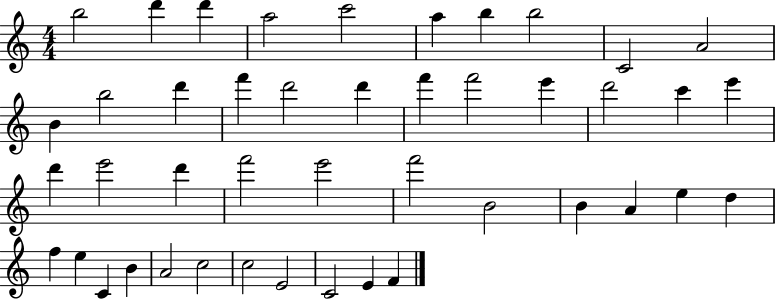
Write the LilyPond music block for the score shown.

{
  \clef treble
  \numericTimeSignature
  \time 4/4
  \key c \major
  b''2 d'''4 d'''4 | a''2 c'''2 | a''4 b''4 b''2 | c'2 a'2 | \break b'4 b''2 d'''4 | f'''4 d'''2 d'''4 | f'''4 f'''2 e'''4 | d'''2 c'''4 e'''4 | \break d'''4 e'''2 d'''4 | f'''2 e'''2 | f'''2 b'2 | b'4 a'4 e''4 d''4 | \break f''4 e''4 c'4 b'4 | a'2 c''2 | c''2 e'2 | c'2 e'4 f'4 | \break \bar "|."
}